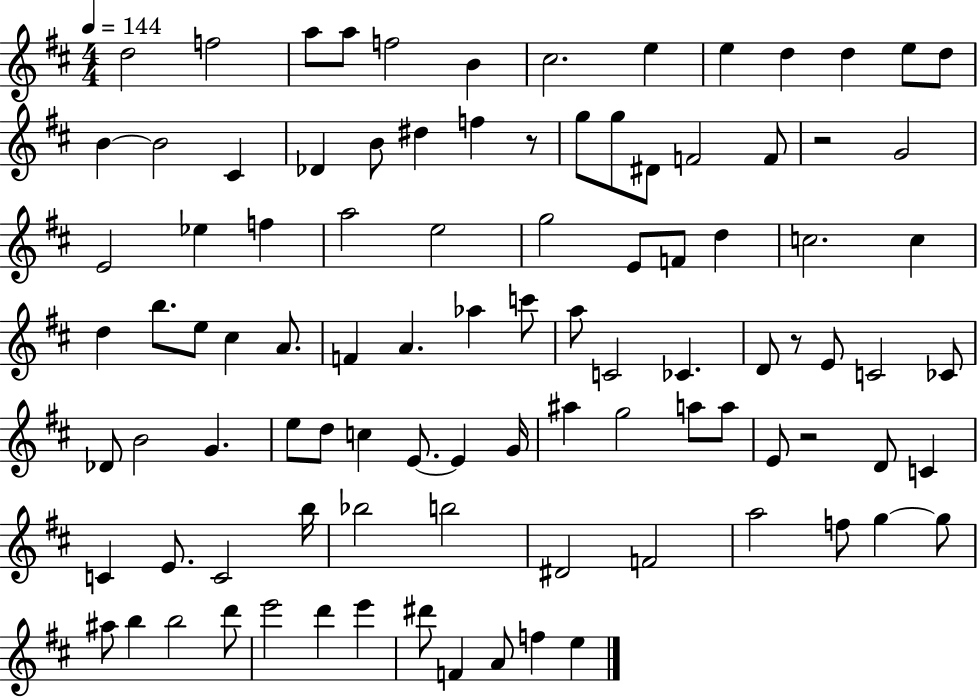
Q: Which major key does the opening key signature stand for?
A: D major